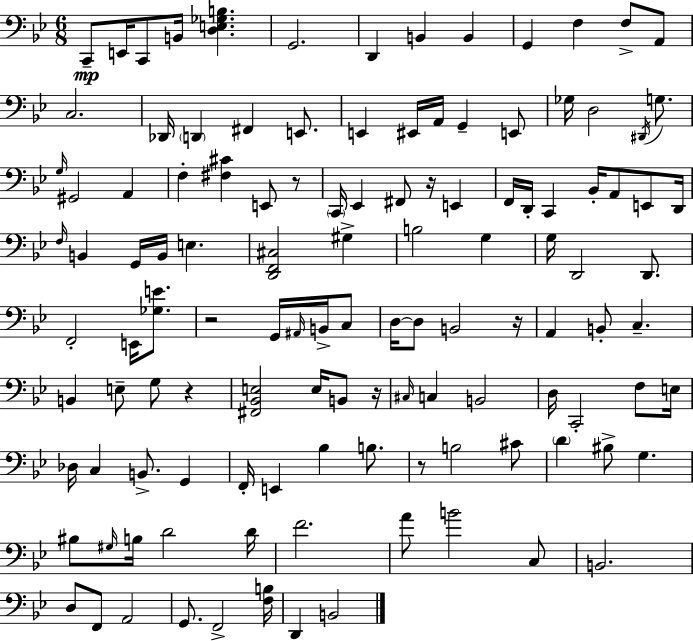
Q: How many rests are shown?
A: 7